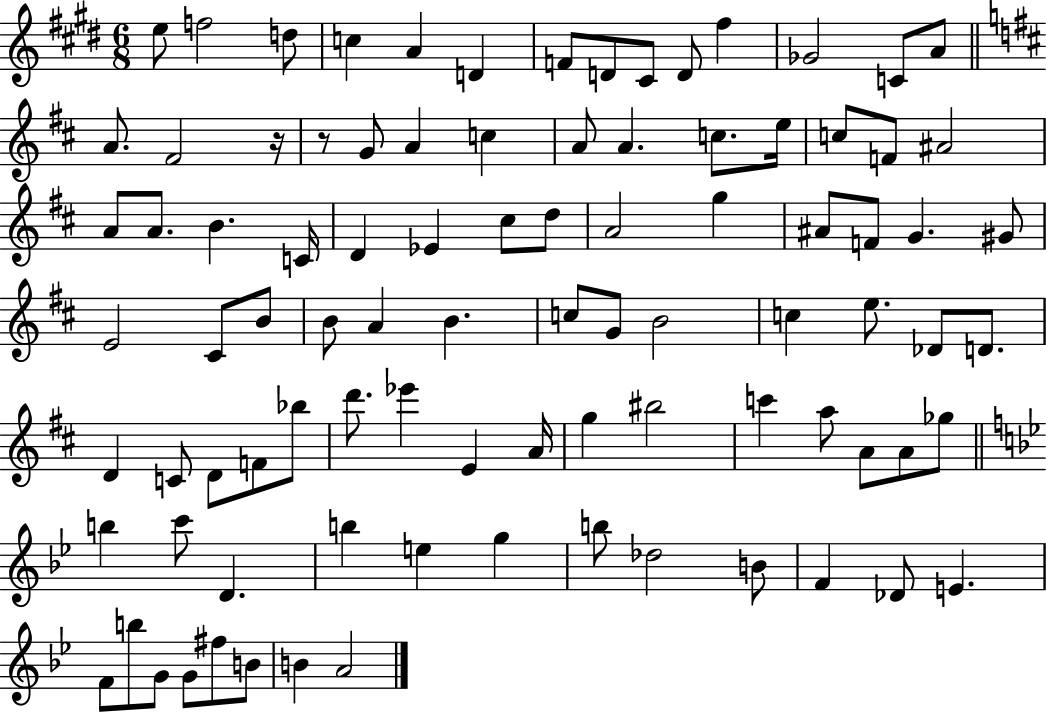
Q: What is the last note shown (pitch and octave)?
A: A4